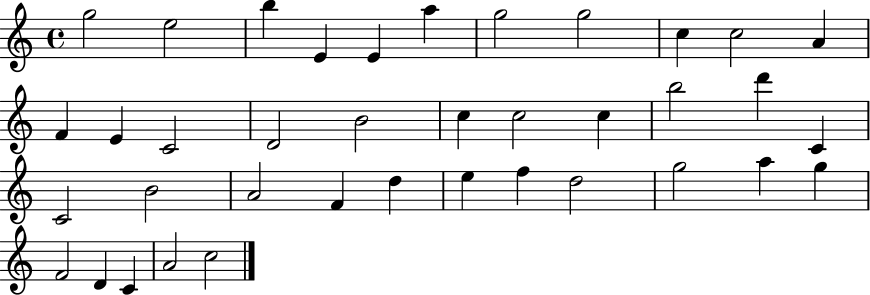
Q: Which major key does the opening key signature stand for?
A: C major